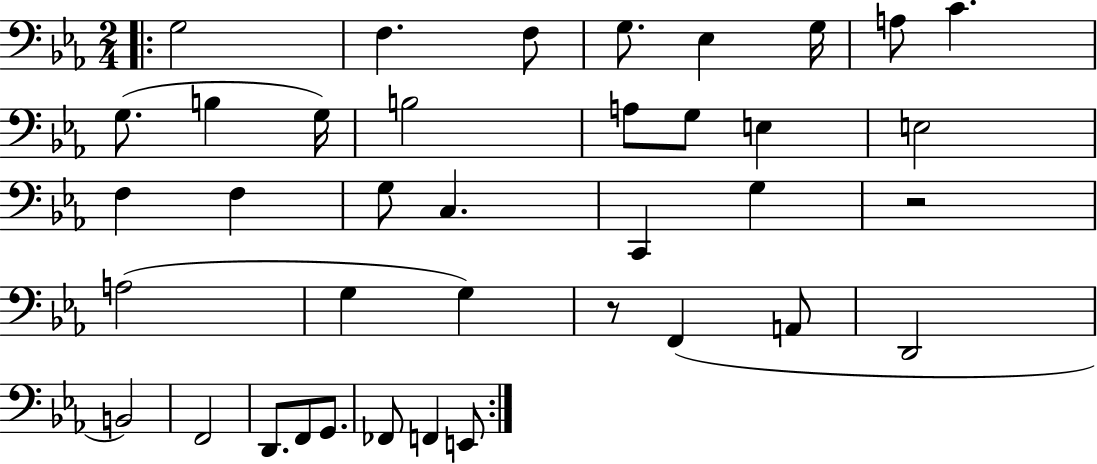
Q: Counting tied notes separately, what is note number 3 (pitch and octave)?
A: F3